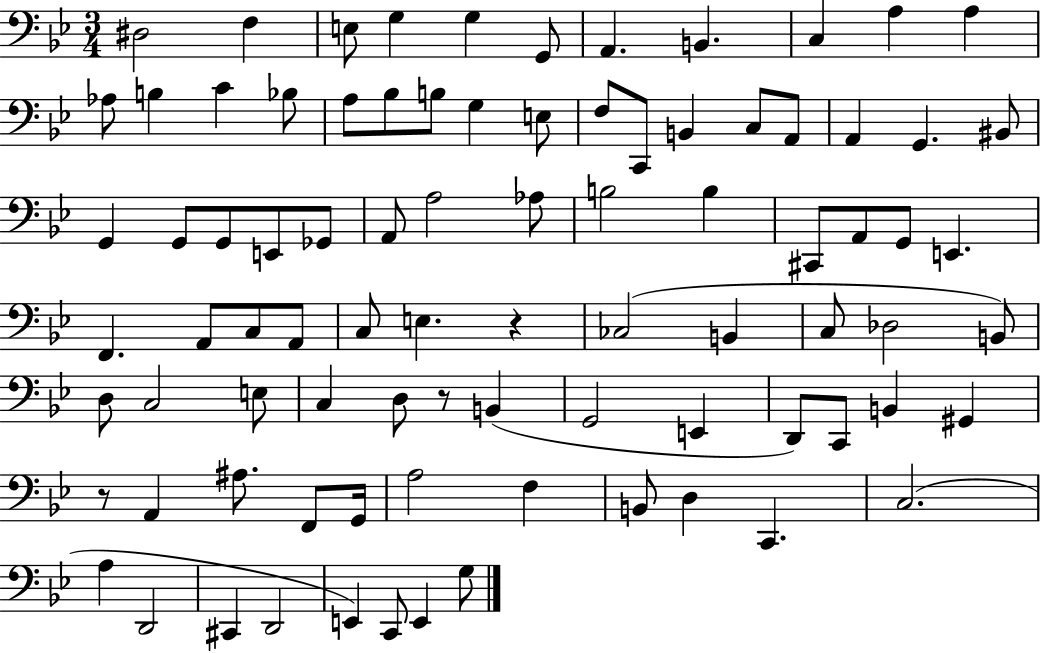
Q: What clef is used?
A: bass